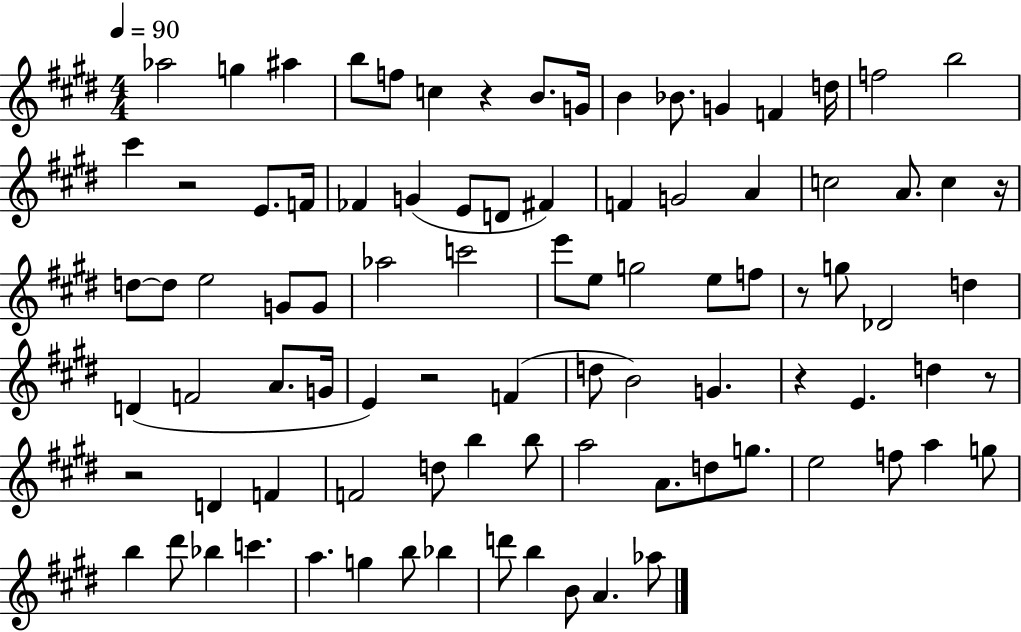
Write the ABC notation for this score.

X:1
T:
M:4/4
L:1/8
Q:1/4=90
K:E
_a4 =g2 ^a2 | b =f =c2 z2 B3/2 =G/2 | B2 _B3/2 =G2 =F2 =d/2 | =f4 b4 |
c'2 z4 E3/2 =F/2 | _F2 (=G2 E =D ^F2) | =F2 =G4 A2 | =c4 A3/2 =c2 z/2 |
=d- =d e4 =G =G | _a4 =c'4 | e' e =g4 e =f | z =g _D4 =d2 |
(=D2 =F4 A3/2 =G/2 | E2) z4 (=F2 | =d B4) =G3 | z2 E3 =d2 z |
z4 =D2 =F2 | =F4 =d b2 b | a4 A3/2 =d =g3/2 | e4 =f a2 =g |
b2 d' _b2 =c'3 | a3 =g2 b _b2 | =d' b2 B A3 _a |]